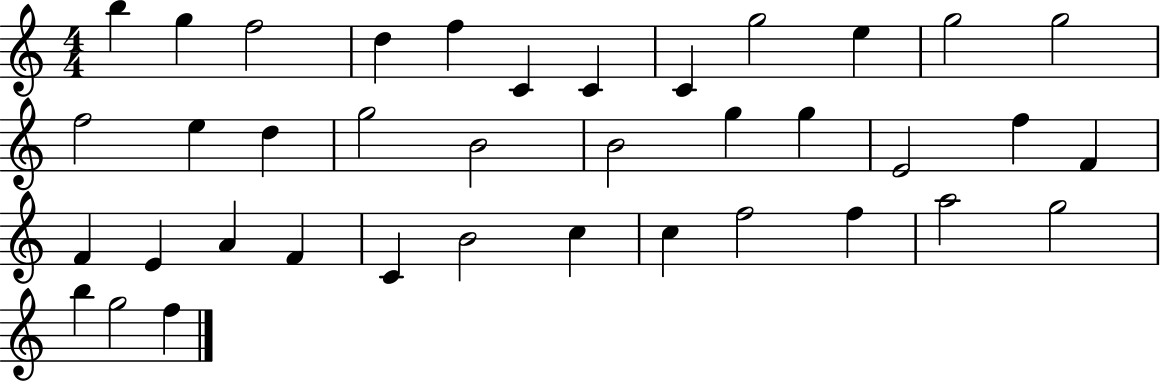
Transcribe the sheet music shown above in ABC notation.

X:1
T:
M:4/4
L:1/8
K:C
b2 g2 f4 | d2 f2 C2 C2 | C2 g4 e2 | g4 g4 |
f4 e2 d2 | g4 B4 | B4 g2 g2 | E4 f2 F2 |
F2 E2 A2 F2 | C2 B4 c2 | c2 f4 f2 | a4 g4 |
b2 g4 f2 |]